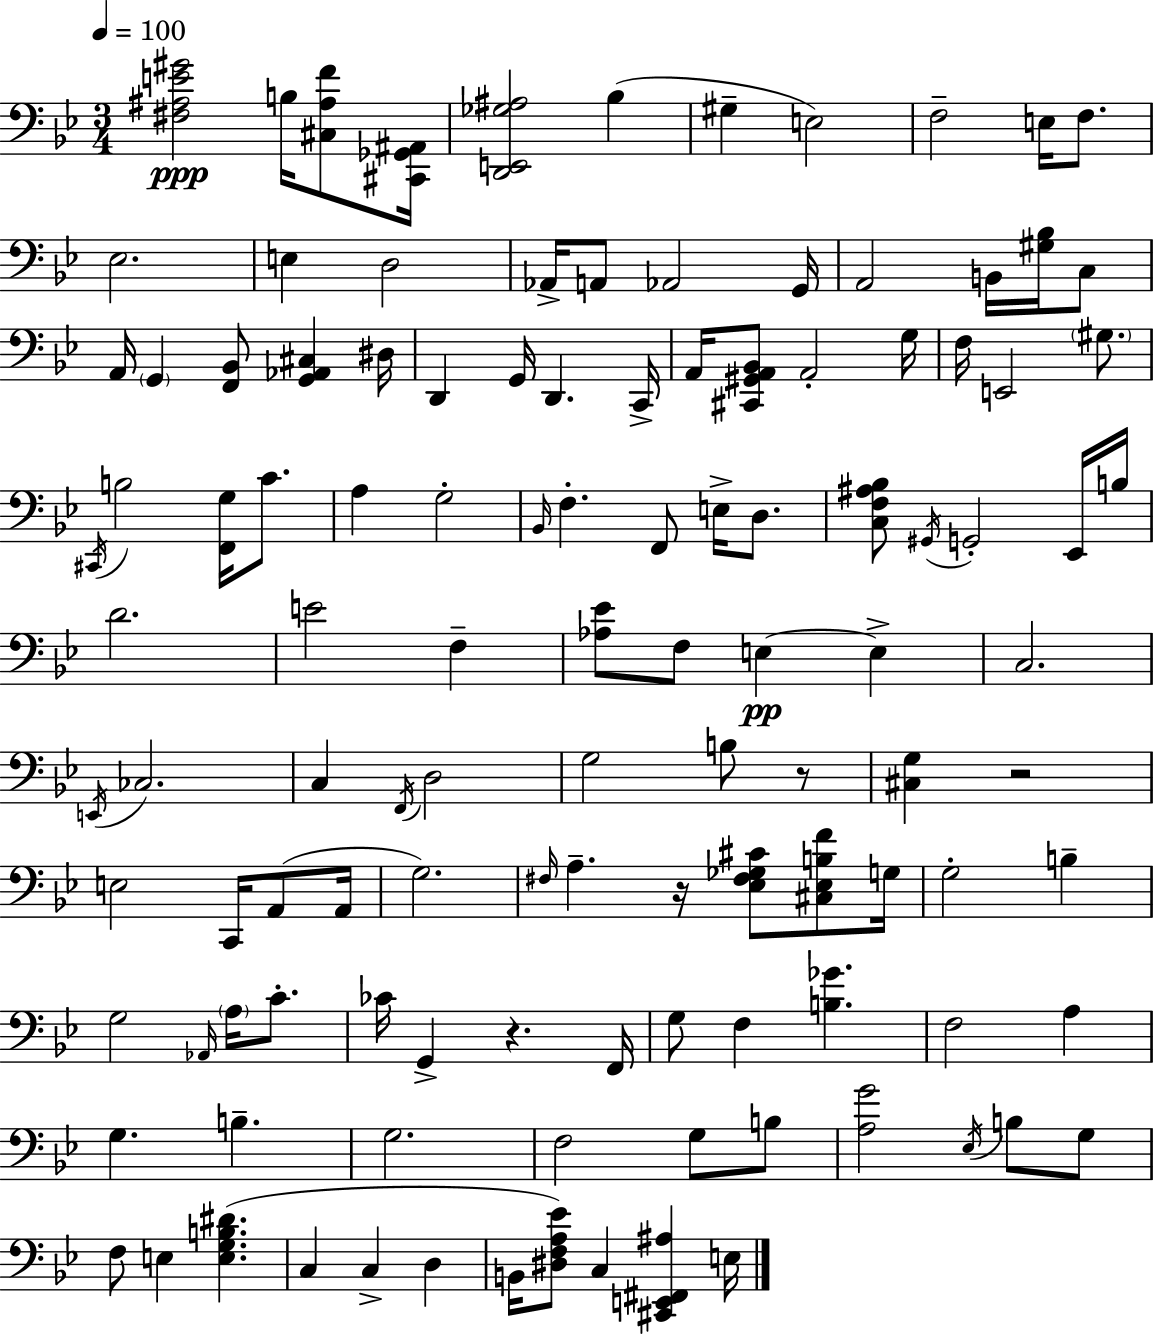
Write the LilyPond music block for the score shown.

{
  \clef bass
  \numericTimeSignature
  \time 3/4
  \key g \minor
  \tempo 4 = 100
  <fis ais e' gis'>2\ppp b16 <cis ais f'>8 <cis, ges, ais,>16 | <d, e, ges ais>2 bes4( | gis4-- e2) | f2-- e16 f8. | \break ees2. | e4 d2 | aes,16-> a,8 aes,2 g,16 | a,2 b,16 <gis bes>16 c8 | \break a,16 \parenthesize g,4 <f, bes,>8 <g, aes, cis>4 dis16 | d,4 g,16 d,4. c,16-> | a,16 <cis, gis, a, bes,>8 a,2-. g16 | f16 e,2 \parenthesize gis8. | \break \acciaccatura { cis,16 } b2 <f, g>16 c'8. | a4 g2-. | \grace { bes,16 } f4.-. f,8 e16-> d8. | <c f ais bes>8 \acciaccatura { gis,16 } g,2-. ees,16 b16 | \break d'2. | e'2 f4-- | <aes ees'>8 f8 e4~\pp e4-> | c2. | \break \acciaccatura { e,16 } ces2. | c4 \acciaccatura { f,16 } d2 | g2 b8 r8 | <cis g>4 r2 | \break e2 c,16 a,8( a,16 | g2.) | \grace { fis16 } a4.-- r16 <ees fis ges cis'>8 <cis ees b f'>8 g16 | g2-. b4-- | \break g2 \grace { aes,16 } \parenthesize a16 c'8.-. | ces'16 g,4-> r4. f,16 | g8 f4 <b ges'>4. | f2 a4 | \break g4. b4.-- | g2. | f2 g8 b8 | <a g'>2 \acciaccatura { ees16 } b8 g8 | \break f8 e4 <e g b dis'>4.( | c4 c4-> d4 | b,16 <dis f a ees'>8) c4 <cis, e, fis, ais>4 e16 | \bar "|."
}